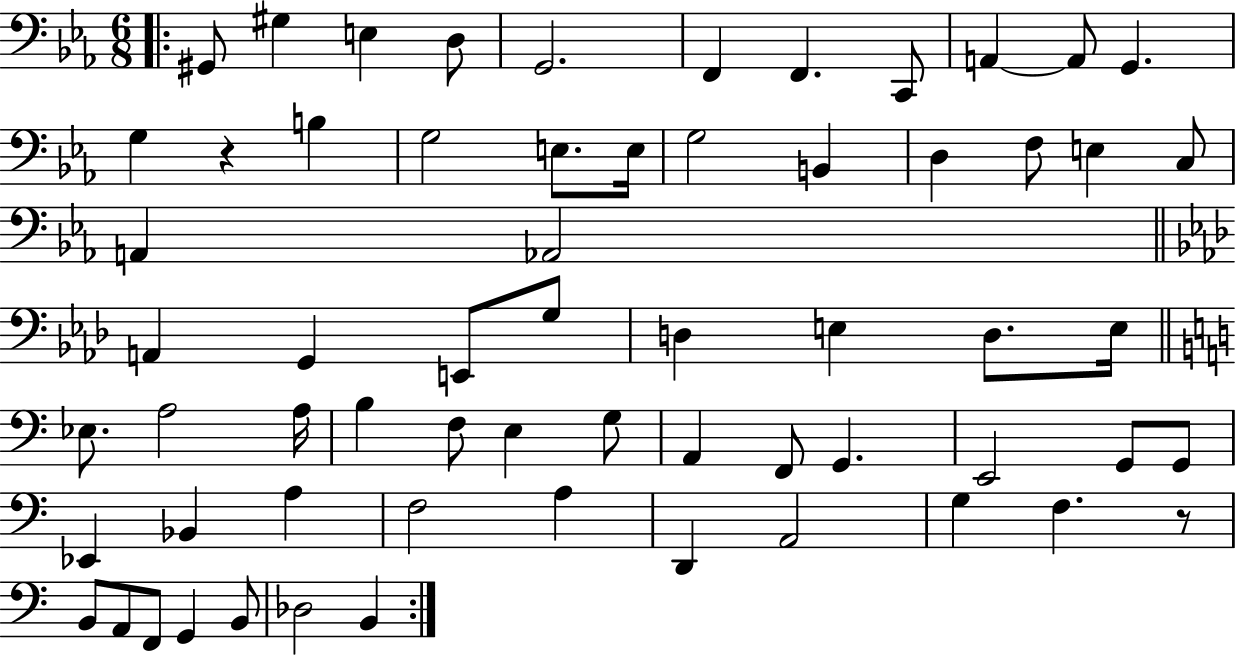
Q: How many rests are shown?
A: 2